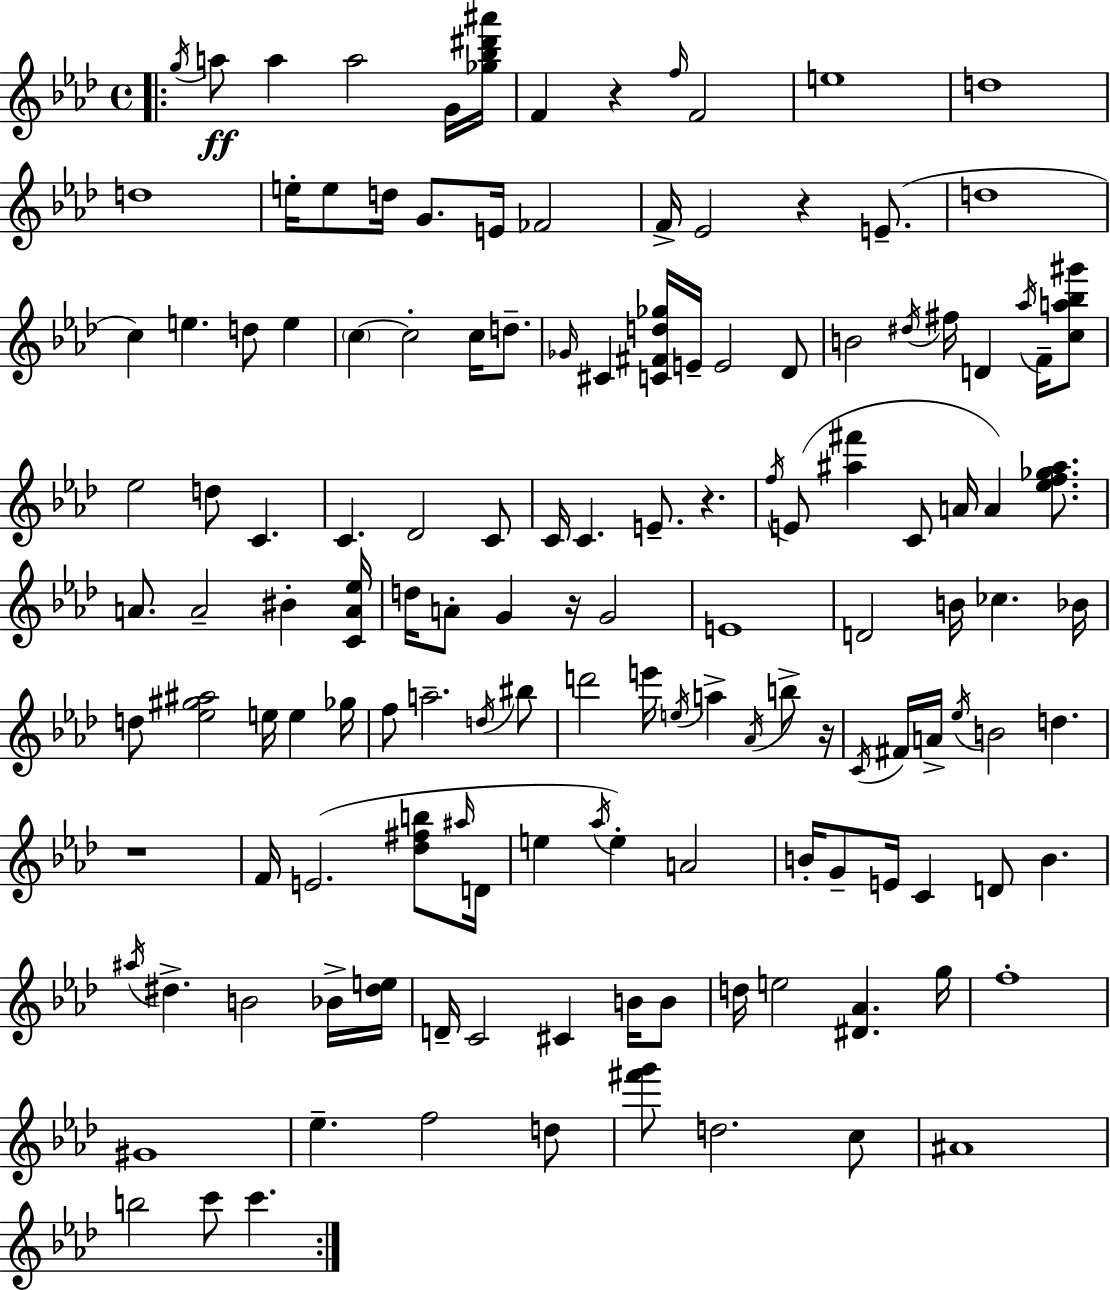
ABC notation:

X:1
T:
M:C
L:1/8
K:Ab
|: {/g/2} !ff!=a =a2 =a4 G/2 [_gb^d'^a']/2 | F2 z2 {f/2} F4 | =e8 | =d8 |
=d8 | .=e/2 =e =d/2 G3/2 =E/2 _F4 | !accent!F/2 E4 z2 (!tenuto!=E3/2 | =d8 |
c2) =e3 =d =e2 | c2- .c4 c/2 !tenuto!=d3/2 | {_G/2} ^C2 [=C^F=d_g]/2 !tenuto!=E/2 =E4 _D | =B4 {/^d/2} ^f/2 =D2 {/a/2} !tenuto!=F/2 [c=a_b^g'] |
e4 =d C3 | C3 D4 C | C/2 C3 !tenuto!=E3/2 z3 | {/f/2} (=E [^a^f']2 C =A/2 =A2) [_e=f_g^a]3/2 |
=A3/2 !tenuto!=A4 .^B2 [C=Ae]/2 | =d/2 .=A G2 z/2 G4 | =E8 | =D4 =B/2 _c3 _B/2 |
=d [e^g^a]4 =e/2 =e2 _g/2 | f !tenuto!=a6 {/=d/2} ^b | =d'4 =e'/2 {/=e/2} !accent!=a2 {/_A/2} !accent!=b z/2 | {/C/2} ^F/2 !accent!=A/2 {/e/2} =B4 =d3 |
z8 | F/2 (=E6 [d^f=b] {^a/2} =D/2 | =e2 {/a/2} .=e2) =A4 | .=B/2 !tenuto!G =E/2 C2 =D =B3 |
{/^a/2} !accent!^d3 =B4 !accent!_B/2 [^d=e]/2 | !tenuto!=D/2 C4 ^C2 =B/2 =B | =d/2 =e4 [^DA]3 g/2 | .f8 |
^G8 | !tenuto!e3 f4 =d | [^f'g'] =d6 c | ^A8 |
=b4 c' c'3 :|